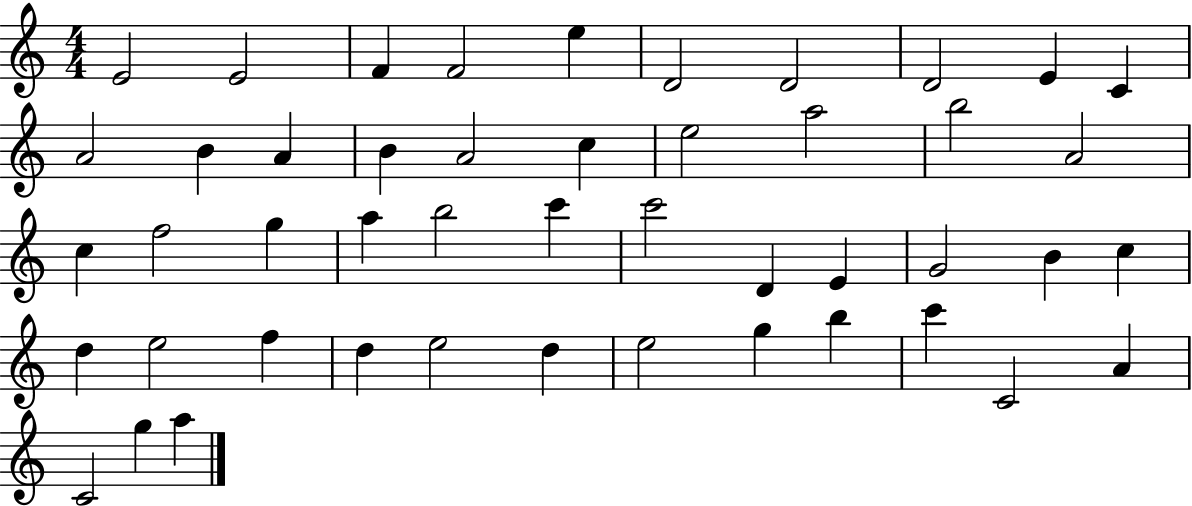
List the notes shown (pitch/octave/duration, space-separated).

E4/h E4/h F4/q F4/h E5/q D4/h D4/h D4/h E4/q C4/q A4/h B4/q A4/q B4/q A4/h C5/q E5/h A5/h B5/h A4/h C5/q F5/h G5/q A5/q B5/h C6/q C6/h D4/q E4/q G4/h B4/q C5/q D5/q E5/h F5/q D5/q E5/h D5/q E5/h G5/q B5/q C6/q C4/h A4/q C4/h G5/q A5/q